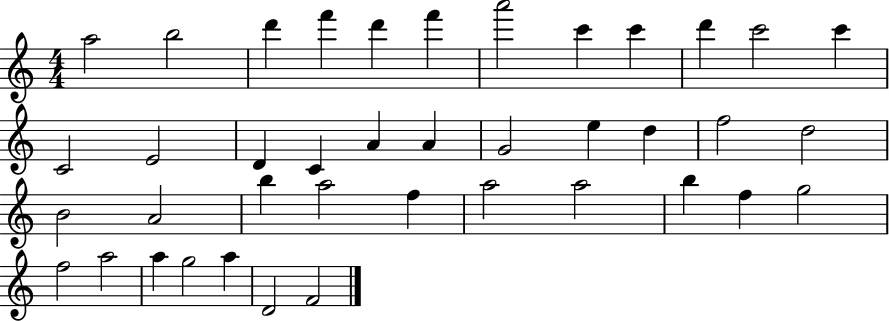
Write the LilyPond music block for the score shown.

{
  \clef treble
  \numericTimeSignature
  \time 4/4
  \key c \major
  a''2 b''2 | d'''4 f'''4 d'''4 f'''4 | a'''2 c'''4 c'''4 | d'''4 c'''2 c'''4 | \break c'2 e'2 | d'4 c'4 a'4 a'4 | g'2 e''4 d''4 | f''2 d''2 | \break b'2 a'2 | b''4 a''2 f''4 | a''2 a''2 | b''4 f''4 g''2 | \break f''2 a''2 | a''4 g''2 a''4 | d'2 f'2 | \bar "|."
}